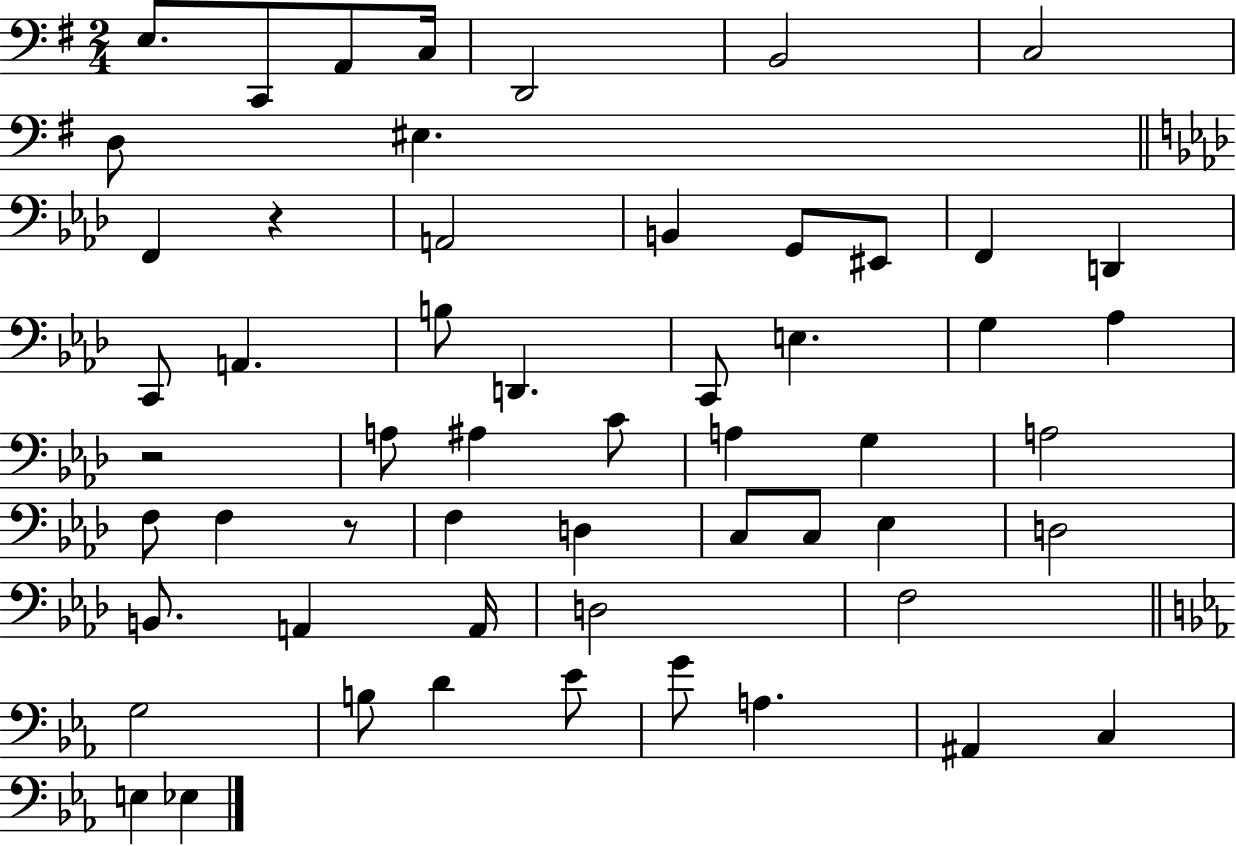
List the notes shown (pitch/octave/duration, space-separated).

E3/e. C2/e A2/e C3/s D2/h B2/h C3/h D3/e E#3/q. F2/q R/q A2/h B2/q G2/e E#2/e F2/q D2/q C2/e A2/q. B3/e D2/q. C2/e E3/q. G3/q Ab3/q R/h A3/e A#3/q C4/e A3/q G3/q A3/h F3/e F3/q R/e F3/q D3/q C3/e C3/e Eb3/q D3/h B2/e. A2/q A2/s D3/h F3/h G3/h B3/e D4/q Eb4/e G4/e A3/q. A#2/q C3/q E3/q Eb3/q